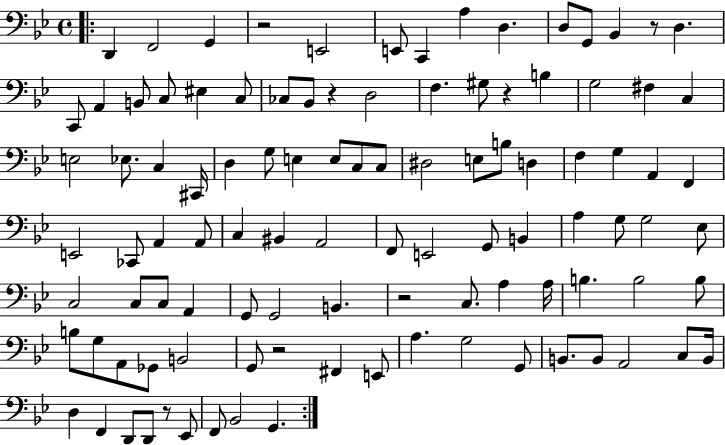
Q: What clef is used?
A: bass